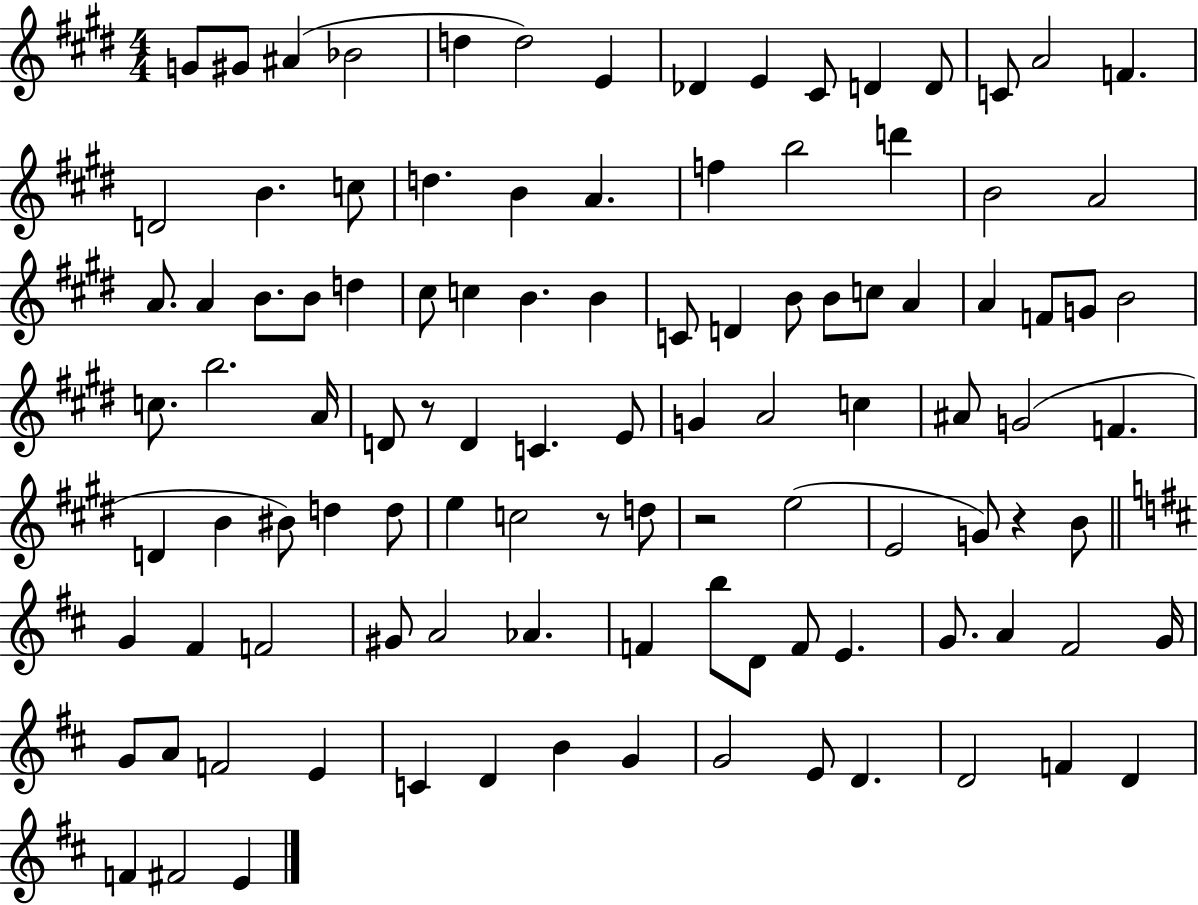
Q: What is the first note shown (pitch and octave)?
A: G4